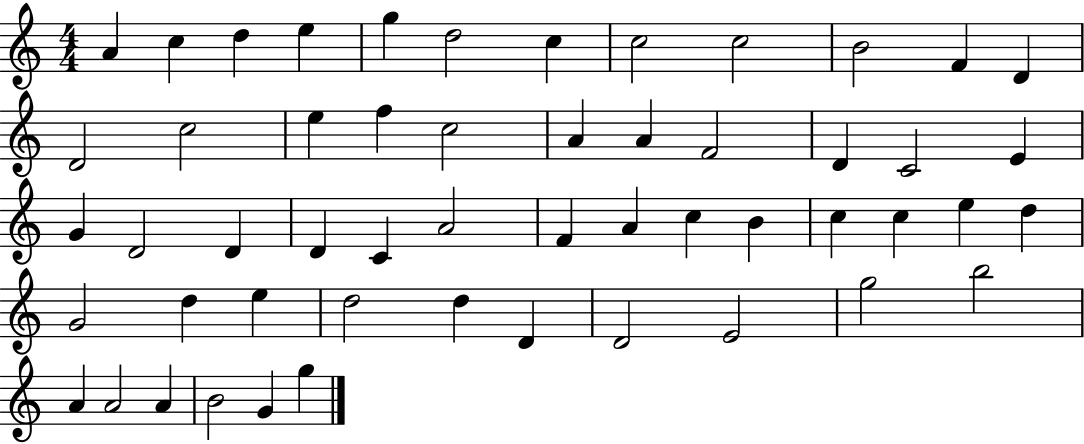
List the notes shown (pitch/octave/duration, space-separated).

A4/q C5/q D5/q E5/q G5/q D5/h C5/q C5/h C5/h B4/h F4/q D4/q D4/h C5/h E5/q F5/q C5/h A4/q A4/q F4/h D4/q C4/h E4/q G4/q D4/h D4/q D4/q C4/q A4/h F4/q A4/q C5/q B4/q C5/q C5/q E5/q D5/q G4/h D5/q E5/q D5/h D5/q D4/q D4/h E4/h G5/h B5/h A4/q A4/h A4/q B4/h G4/q G5/q